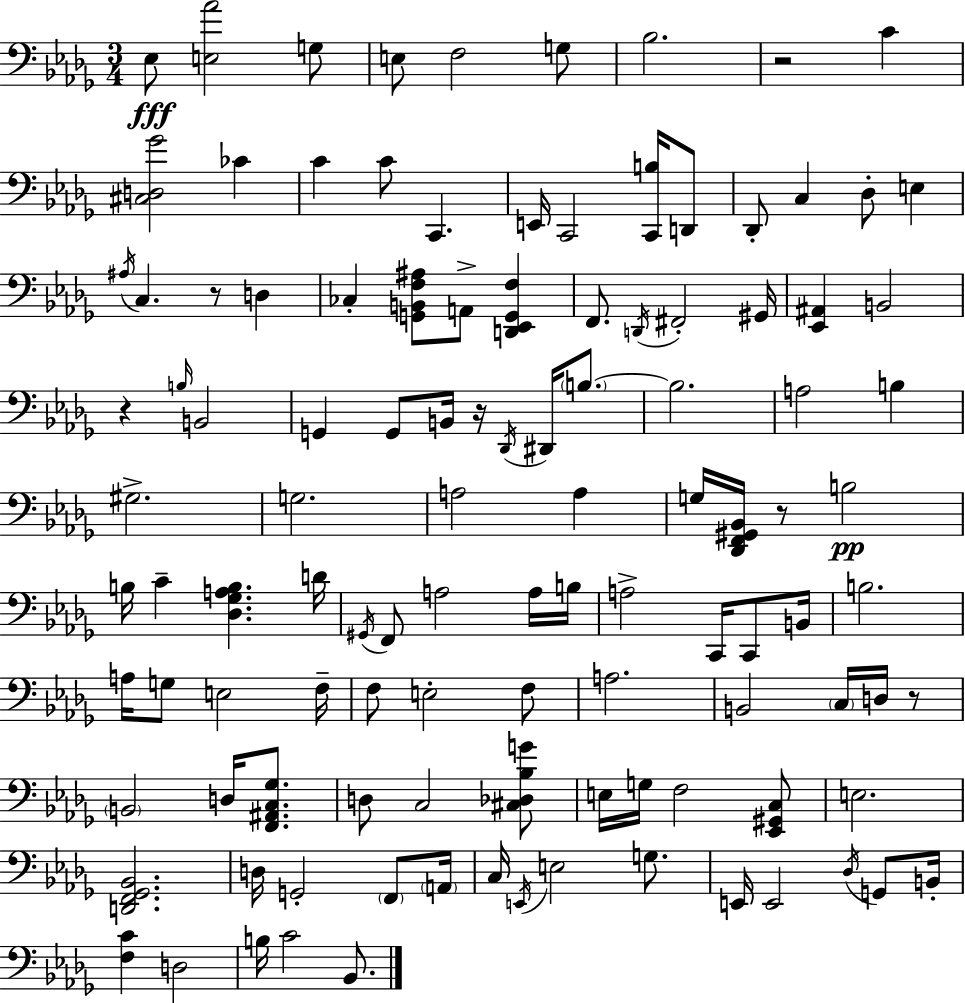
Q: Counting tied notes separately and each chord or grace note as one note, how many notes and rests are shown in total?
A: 113